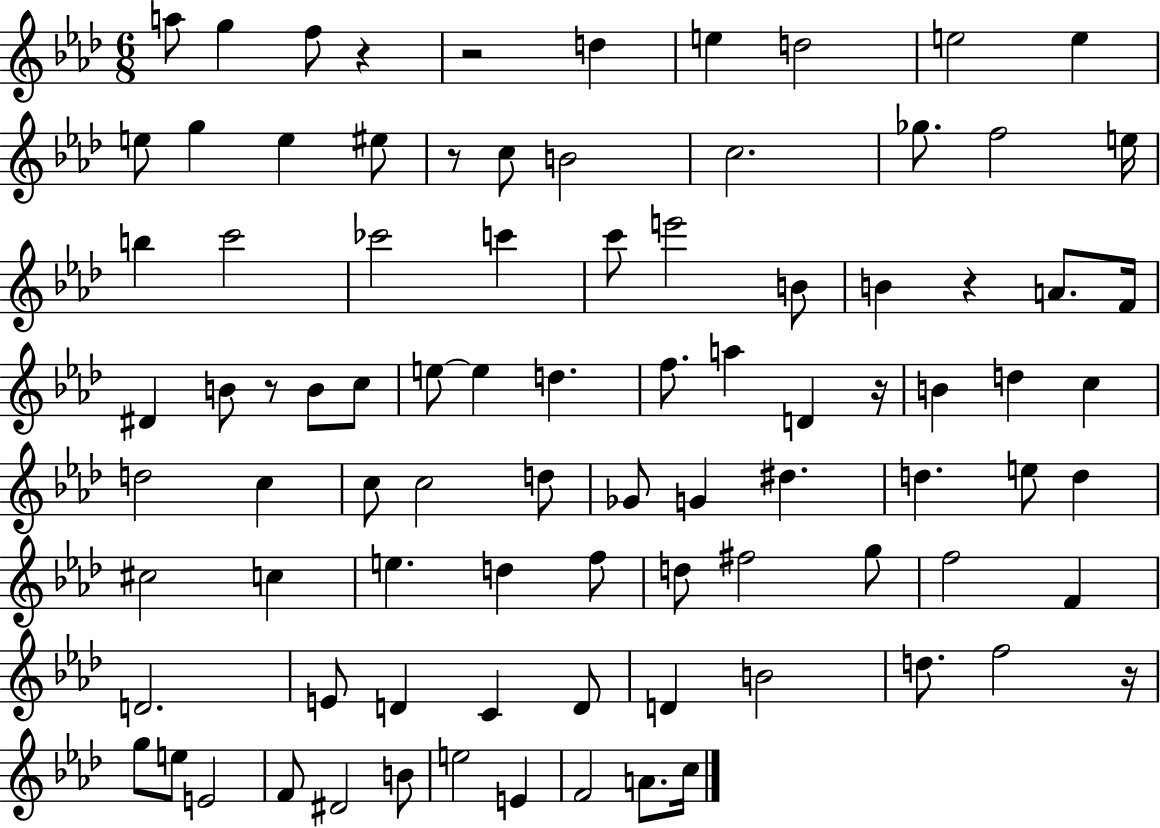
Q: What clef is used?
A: treble